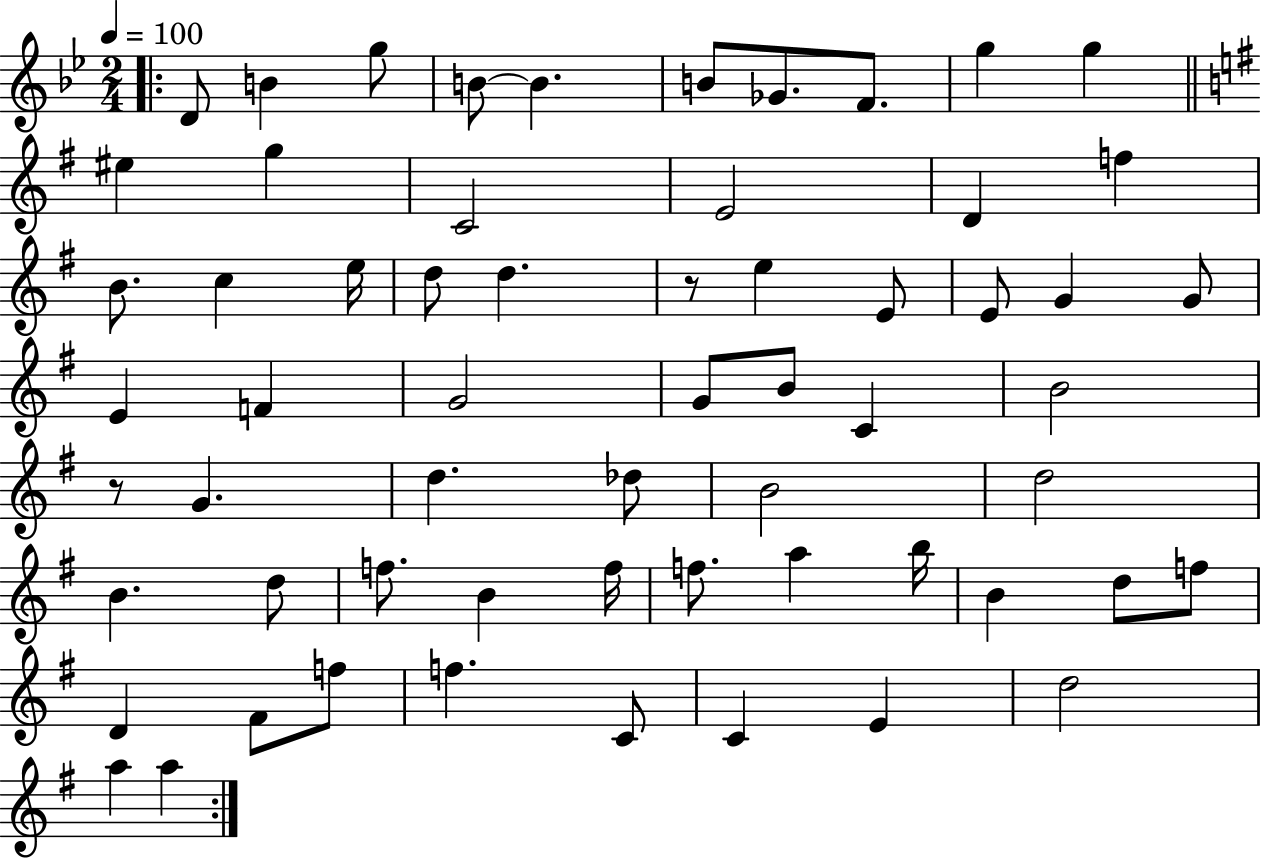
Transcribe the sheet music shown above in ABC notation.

X:1
T:
M:2/4
L:1/8
Q:1/4=100
K:Bb
|: D =B2 g | =B- =B3 | =B _G3/2 F3/2 | g2 g2 ||
K:G
^e2 g2 | C4 | E4 | D2 =f2 |
B3/2 c2 e/2 | d d3 | z e2 E | E G2 G |
E2 =F2 | G4 | G B C2 | B4 |
z G3 | d3 _d | B4 | d4 |
B3 d | =f3/2 B2 =f/2 | =f3/2 a2 b/2 | B2 d =f |
D2 F =f | =f3 C | C2 E2 | d4 |
a2 a2 :|